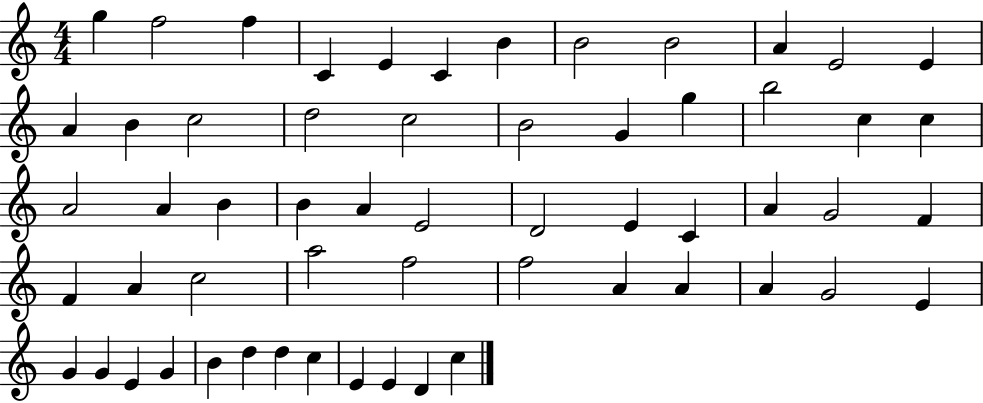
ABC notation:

X:1
T:
M:4/4
L:1/8
K:C
g2 f4 f2 | C2 E2 C2 B2 | B4 B4 | A2 E4 E2 |
A2 B2 c4 | d4 c4 | B4 G2 g2 | b4 c2 c2 |
A4 A2 B2 | B2 A2 E4 | D4 E2 C2 | A2 G4 F2 |
F2 A2 c4 | a4 f4 | f4 A2 A2 | A2 G4 E2 |
G2 G2 E2 G2 | B2 d2 d2 c2 | E2 E2 D2 c2 |]